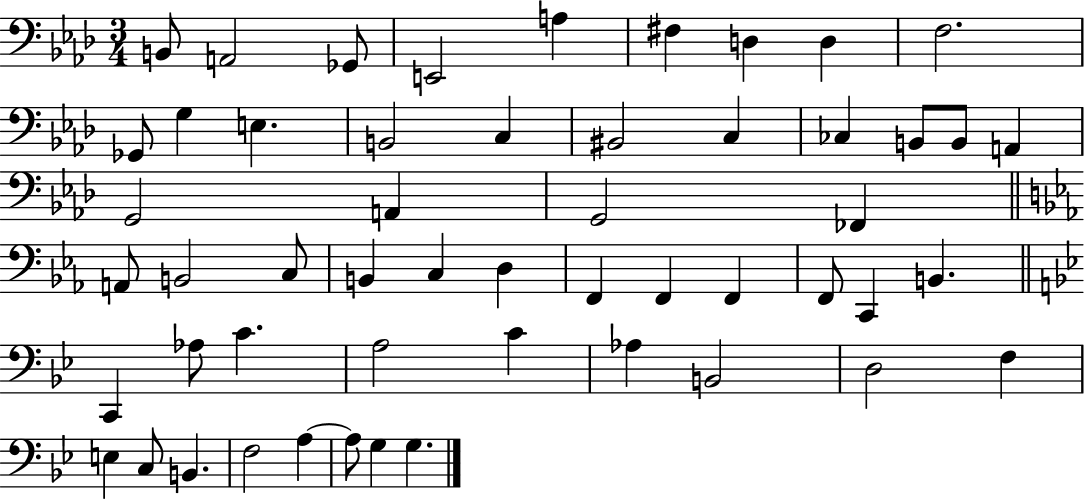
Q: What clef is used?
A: bass